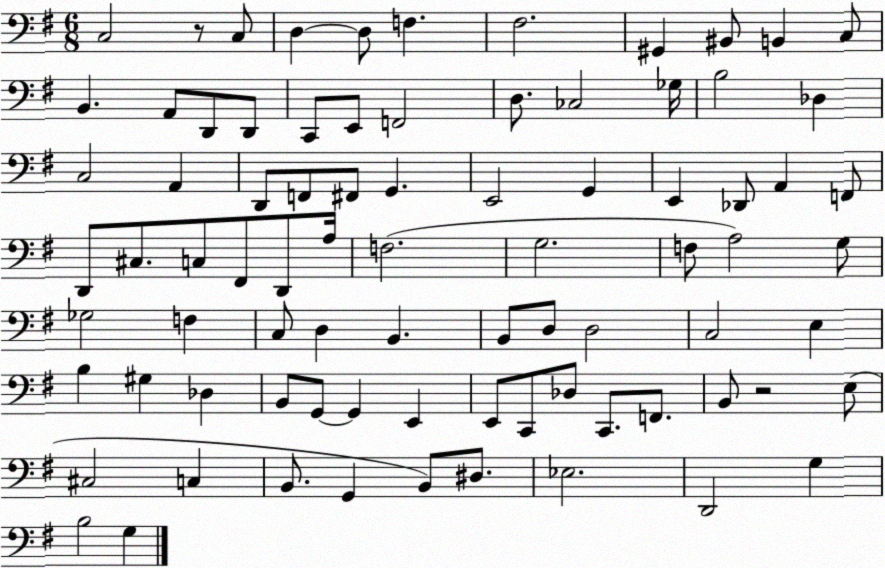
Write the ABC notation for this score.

X:1
T:
M:6/8
L:1/8
K:G clef=bass
C,4 z C, | D,2- D, =F,3 | F,6 | ^G,,2 ^B,, =B,,2 C, |
B,,3 A,, D,, D,, | C,, E,, =F,,4 | D,3/2 _C,4 _G,/2 | B,4 _D,2 |
C,4 A,,2 | D,, =F,, ^F,, G,,3 | E,,4 G,,2 | E,,2 _D,, A,,2 =F,, |
D,, ^C,3/2 =C, F,, D,, A,/2 | (=F,6 | G,6 | =F, A,4) G, |
_G,4 =F,2 | C, D,2 B,,3 | B,, D, D,4 | C,4 E,2 |
B,2 ^G,2 _D,2 | B,, G,,- G,,2 E,,2 | E,, C,, _D, C,,3/2 =F,,3/2 | B,, z4 (E, |
^C,4 =C,2 | B,,3/2 G,,2 B,,) ^D,3/2 | _E,6 | D,,4 G,2 |
B,4 G,2 |]